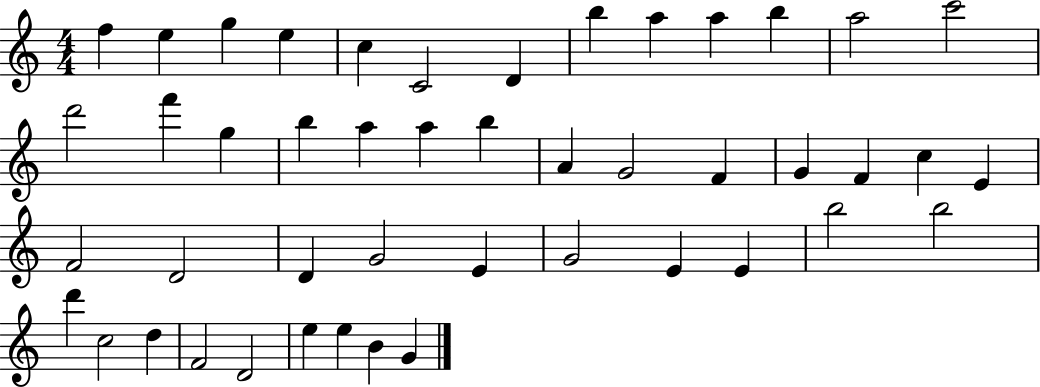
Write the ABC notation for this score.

X:1
T:
M:4/4
L:1/8
K:C
f2 e2 g2 e2 | c2 C4 D2 | b2 a2 a2 b2 | a4 c'4 |
d'4 f'2 g2 | b2 a2 a2 b2 | A2 G4 F2 | G2 F2 c2 E2 |
F4 D4 | D2 G4 E2 | G4 E2 E2 | b4 b4 |
d'2 c4 d2 | F4 D4 | e2 e2 B2 G2 |]